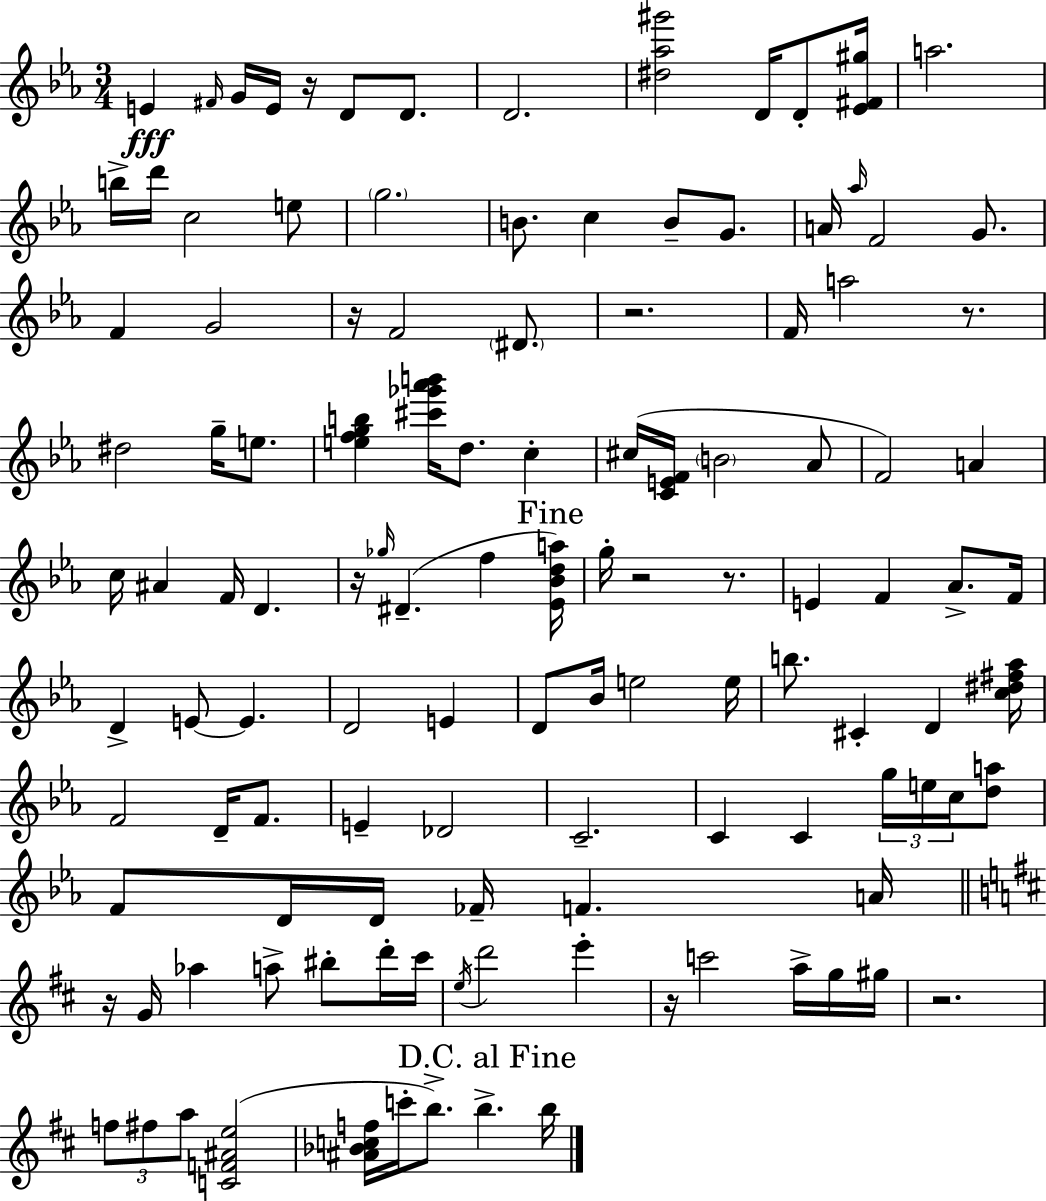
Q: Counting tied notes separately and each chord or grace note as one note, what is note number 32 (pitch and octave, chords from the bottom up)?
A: D#5